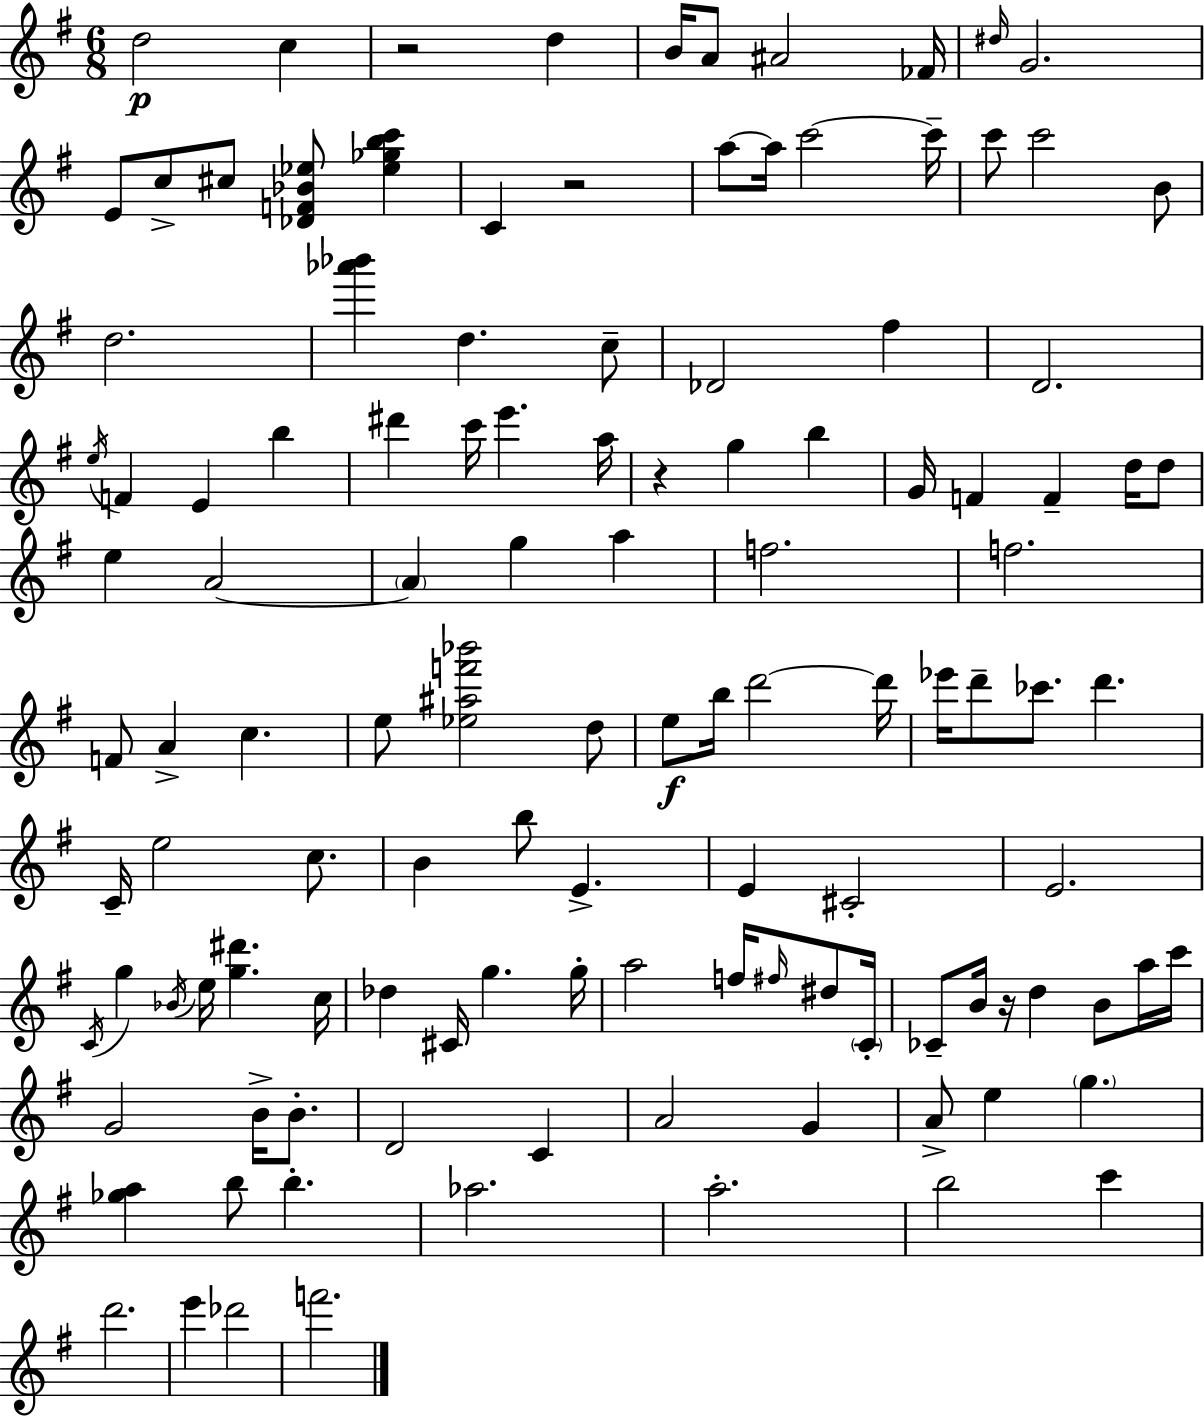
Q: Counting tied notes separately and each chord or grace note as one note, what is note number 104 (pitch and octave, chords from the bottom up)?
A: E5